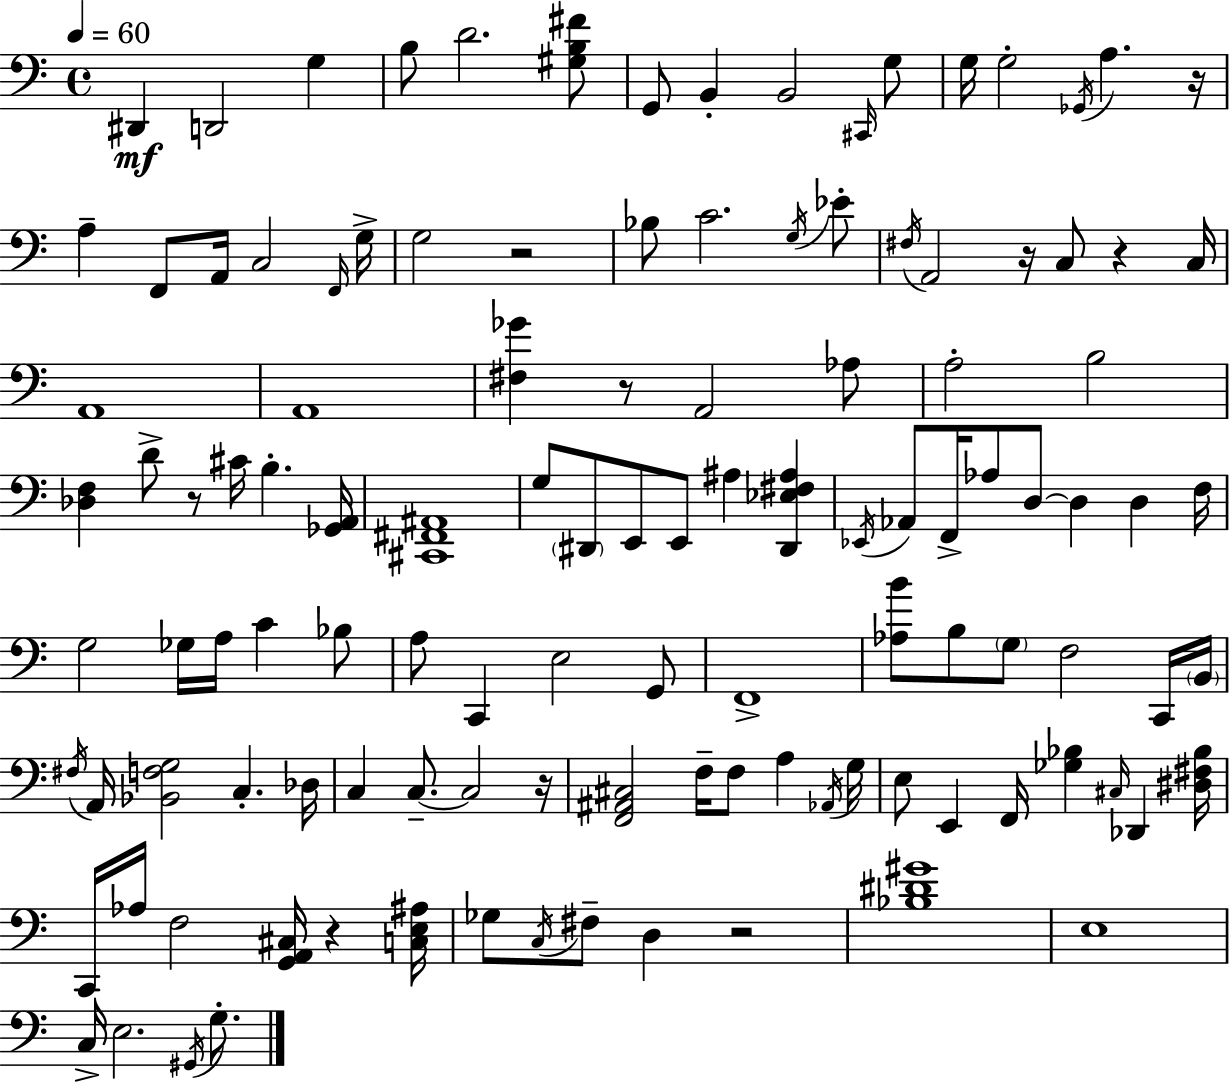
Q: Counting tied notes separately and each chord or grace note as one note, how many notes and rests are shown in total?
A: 118